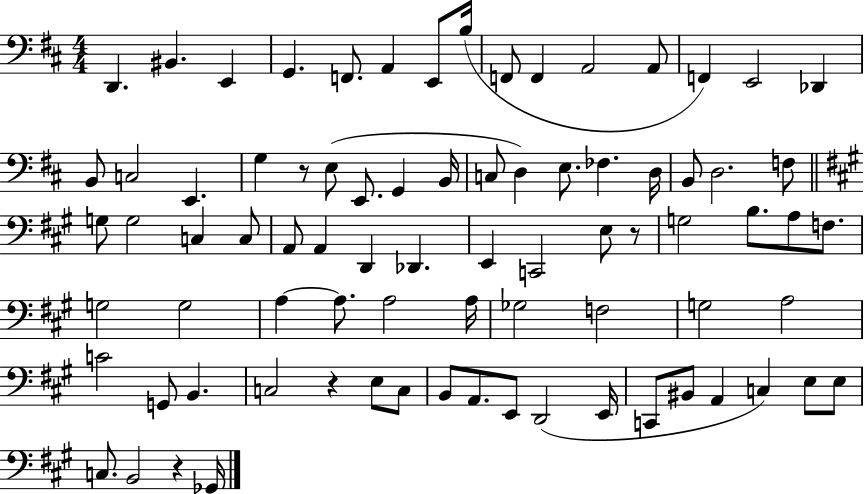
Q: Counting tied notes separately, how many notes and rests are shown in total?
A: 80